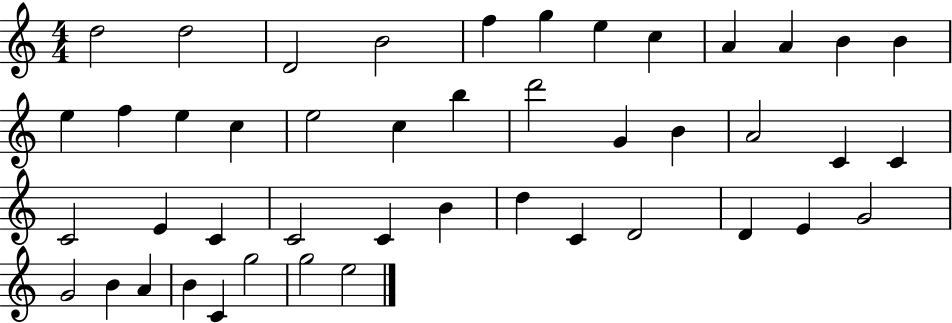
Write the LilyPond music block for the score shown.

{
  \clef treble
  \numericTimeSignature
  \time 4/4
  \key c \major
  d''2 d''2 | d'2 b'2 | f''4 g''4 e''4 c''4 | a'4 a'4 b'4 b'4 | \break e''4 f''4 e''4 c''4 | e''2 c''4 b''4 | d'''2 g'4 b'4 | a'2 c'4 c'4 | \break c'2 e'4 c'4 | c'2 c'4 b'4 | d''4 c'4 d'2 | d'4 e'4 g'2 | \break g'2 b'4 a'4 | b'4 c'4 g''2 | g''2 e''2 | \bar "|."
}